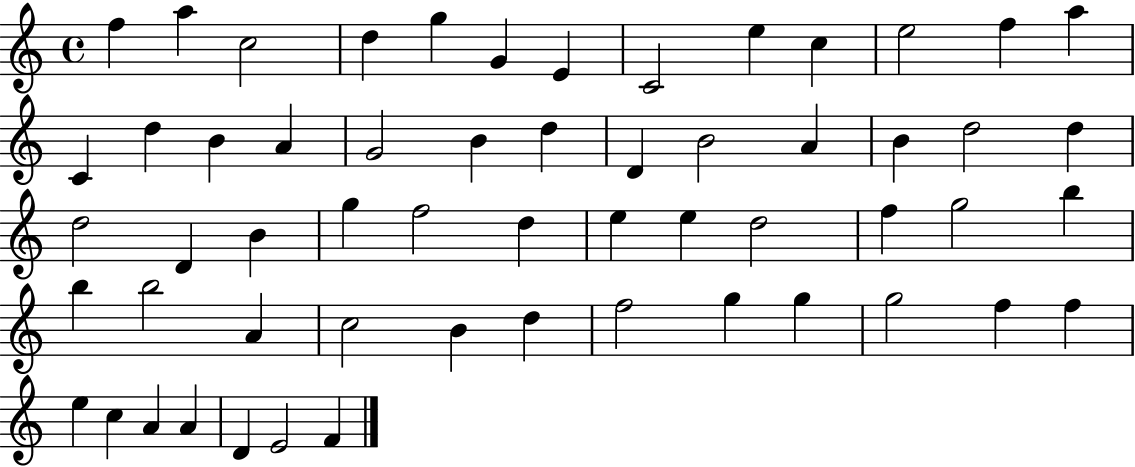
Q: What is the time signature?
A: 4/4